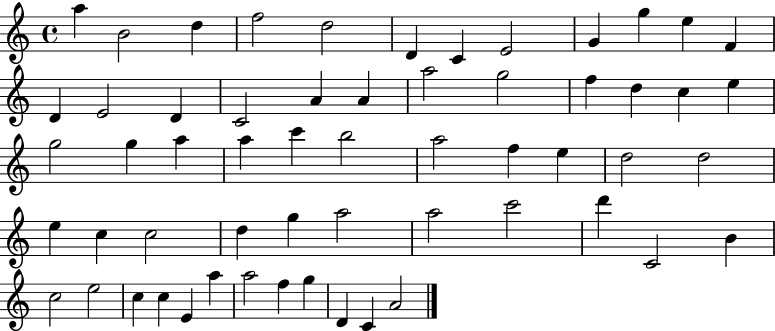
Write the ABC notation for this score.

X:1
T:
M:C
L:1/8
K:C
a2 B4 d2 | f4 d4 | D2 C2 E4 | G2 g2 e2 F2 |
D2 E4 D2 | C4 A2 A2 | a4 g4 | f2 d2 c2 e2 |
g4 g2 a2 | a2 c'2 b4 | a4 f2 e2 | d4 d4 |
e2 c2 c4 | d2 g2 a4 | a4 c'4 | d'2 C4 B2 |
c4 e4 | c2 c2 E2 a2 | a4 f2 g2 | D2 C2 A4 |]